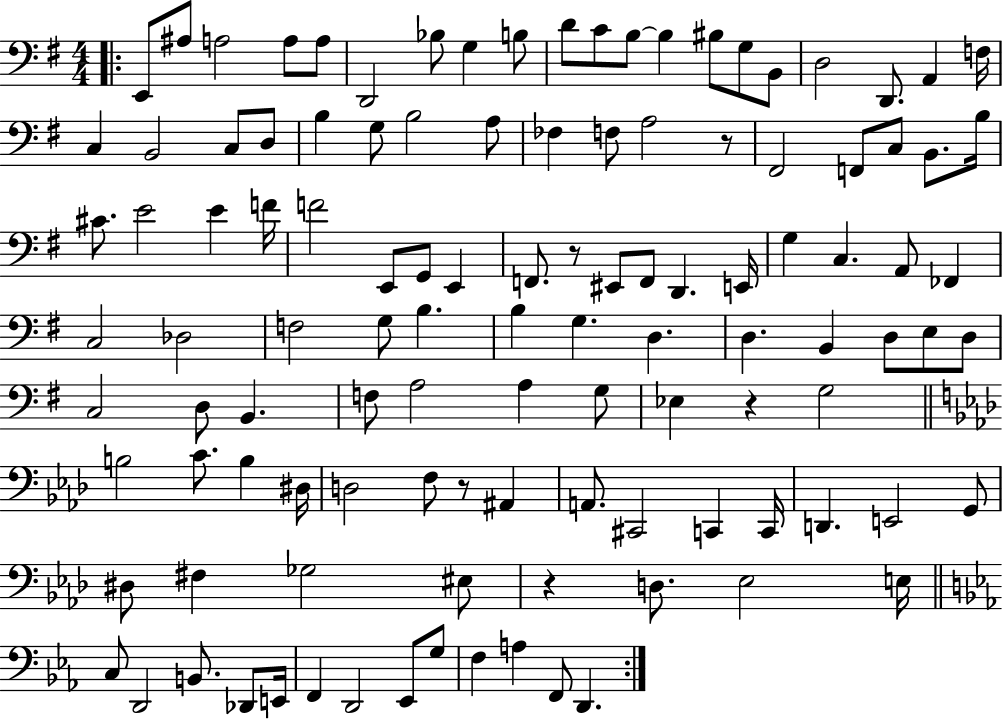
{
  \clef bass
  \numericTimeSignature
  \time 4/4
  \key g \major
  \repeat volta 2 { \bar ".|:" e,8 ais8 a2 a8 a8 | d,2 bes8 g4 b8 | d'8 c'8 b8~ b4 bis8 g8 b,8 | d2 d,8. a,4 f16 | \break c4 b,2 c8 d8 | b4 g8 b2 a8 | fes4 f8 a2 r8 | fis,2 f,8 c8 b,8. b16 | \break cis'8. e'2 e'4 f'16 | f'2 e,8 g,8 e,4 | f,8. r8 eis,8 f,8 d,4. e,16 | g4 c4. a,8 fes,4 | \break c2 des2 | f2 g8 b4. | b4 g4. d4. | d4. b,4 d8 e8 d8 | \break c2 d8 b,4. | f8 a2 a4 g8 | ees4 r4 g2 | \bar "||" \break \key aes \major b2 c'8. b4 dis16 | d2 f8 r8 ais,4 | a,8. cis,2 c,4 c,16 | d,4. e,2 g,8 | \break dis8 fis4 ges2 eis8 | r4 d8. ees2 e16 | \bar "||" \break \key ees \major c8 d,2 b,8. des,8 e,16 | f,4 d,2 ees,8 g8 | f4 a4 f,8 d,4. | }
}